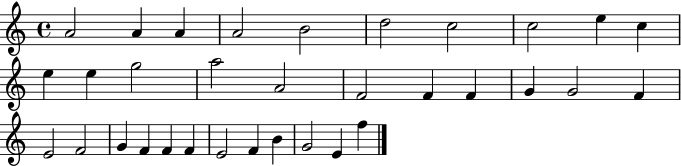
{
  \clef treble
  \time 4/4
  \defaultTimeSignature
  \key c \major
  a'2 a'4 a'4 | a'2 b'2 | d''2 c''2 | c''2 e''4 c''4 | \break e''4 e''4 g''2 | a''2 a'2 | f'2 f'4 f'4 | g'4 g'2 f'4 | \break e'2 f'2 | g'4 f'4 f'4 f'4 | e'2 f'4 b'4 | g'2 e'4 f''4 | \break \bar "|."
}